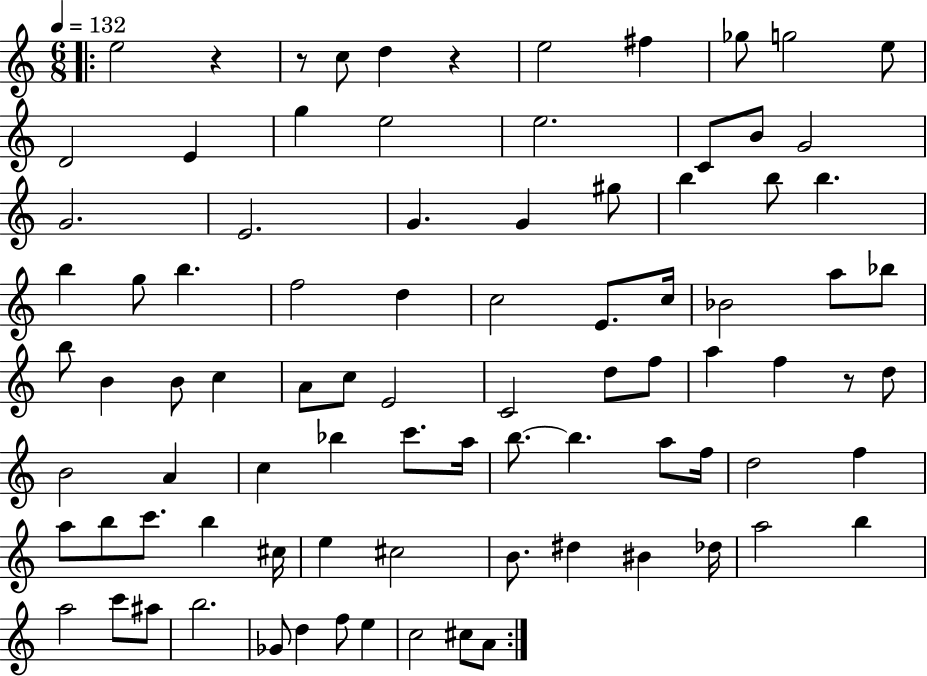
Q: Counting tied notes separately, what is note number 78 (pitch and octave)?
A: Gb4